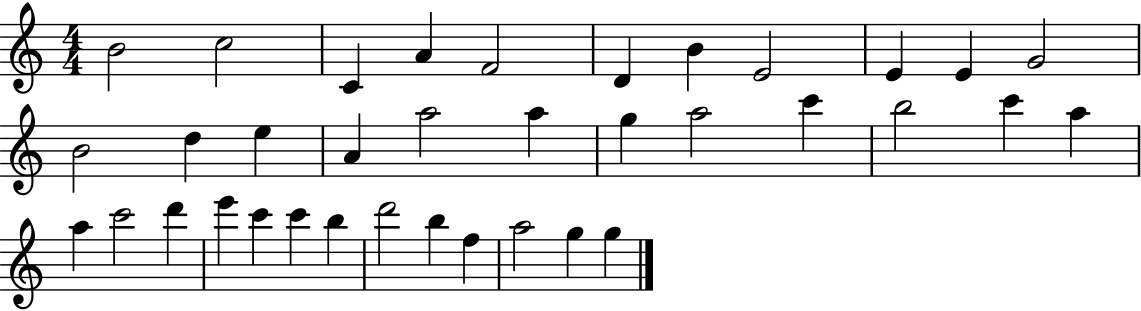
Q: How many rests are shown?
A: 0